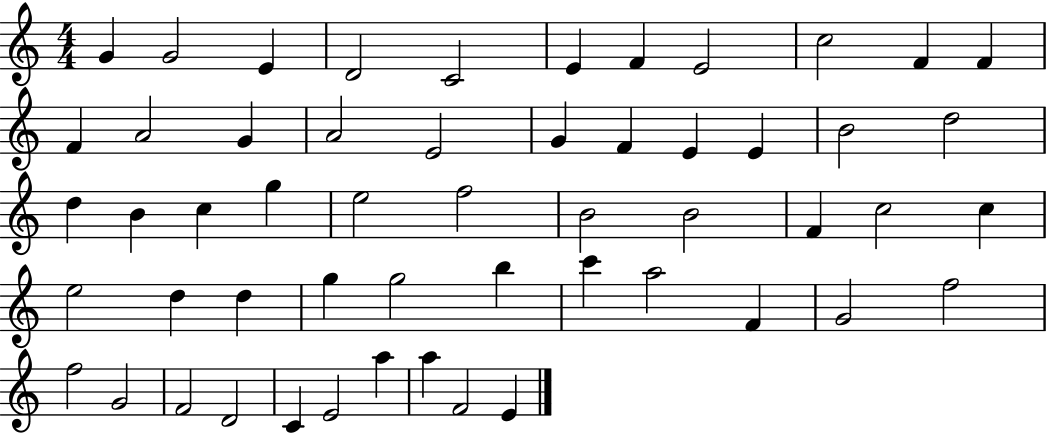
G4/q G4/h E4/q D4/h C4/h E4/q F4/q E4/h C5/h F4/q F4/q F4/q A4/h G4/q A4/h E4/h G4/q F4/q E4/q E4/q B4/h D5/h D5/q B4/q C5/q G5/q E5/h F5/h B4/h B4/h F4/q C5/h C5/q E5/h D5/q D5/q G5/q G5/h B5/q C6/q A5/h F4/q G4/h F5/h F5/h G4/h F4/h D4/h C4/q E4/h A5/q A5/q F4/h E4/q